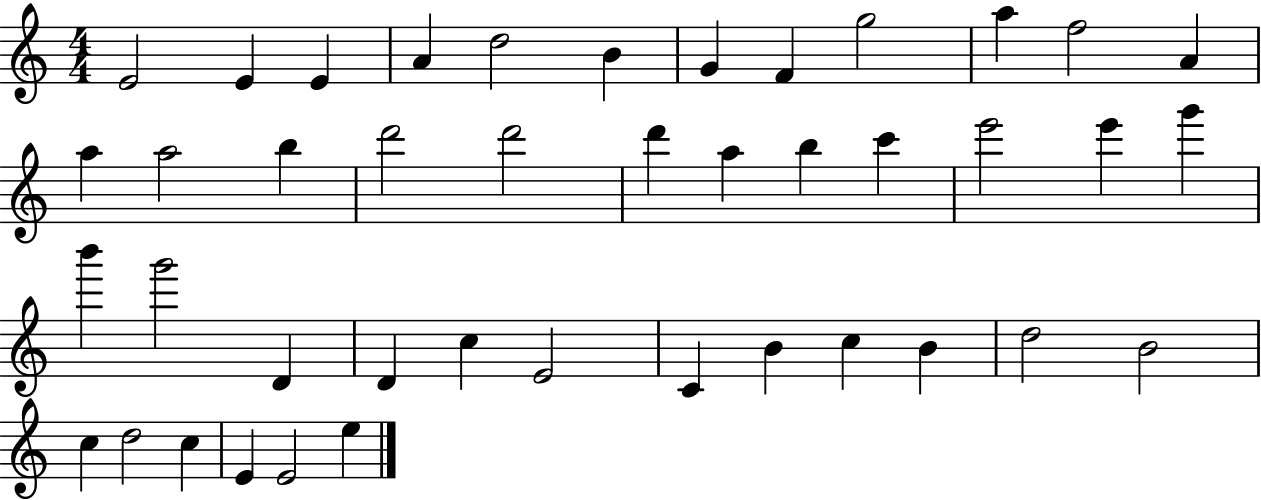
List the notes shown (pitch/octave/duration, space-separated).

E4/h E4/q E4/q A4/q D5/h B4/q G4/q F4/q G5/h A5/q F5/h A4/q A5/q A5/h B5/q D6/h D6/h D6/q A5/q B5/q C6/q E6/h E6/q G6/q B6/q G6/h D4/q D4/q C5/q E4/h C4/q B4/q C5/q B4/q D5/h B4/h C5/q D5/h C5/q E4/q E4/h E5/q